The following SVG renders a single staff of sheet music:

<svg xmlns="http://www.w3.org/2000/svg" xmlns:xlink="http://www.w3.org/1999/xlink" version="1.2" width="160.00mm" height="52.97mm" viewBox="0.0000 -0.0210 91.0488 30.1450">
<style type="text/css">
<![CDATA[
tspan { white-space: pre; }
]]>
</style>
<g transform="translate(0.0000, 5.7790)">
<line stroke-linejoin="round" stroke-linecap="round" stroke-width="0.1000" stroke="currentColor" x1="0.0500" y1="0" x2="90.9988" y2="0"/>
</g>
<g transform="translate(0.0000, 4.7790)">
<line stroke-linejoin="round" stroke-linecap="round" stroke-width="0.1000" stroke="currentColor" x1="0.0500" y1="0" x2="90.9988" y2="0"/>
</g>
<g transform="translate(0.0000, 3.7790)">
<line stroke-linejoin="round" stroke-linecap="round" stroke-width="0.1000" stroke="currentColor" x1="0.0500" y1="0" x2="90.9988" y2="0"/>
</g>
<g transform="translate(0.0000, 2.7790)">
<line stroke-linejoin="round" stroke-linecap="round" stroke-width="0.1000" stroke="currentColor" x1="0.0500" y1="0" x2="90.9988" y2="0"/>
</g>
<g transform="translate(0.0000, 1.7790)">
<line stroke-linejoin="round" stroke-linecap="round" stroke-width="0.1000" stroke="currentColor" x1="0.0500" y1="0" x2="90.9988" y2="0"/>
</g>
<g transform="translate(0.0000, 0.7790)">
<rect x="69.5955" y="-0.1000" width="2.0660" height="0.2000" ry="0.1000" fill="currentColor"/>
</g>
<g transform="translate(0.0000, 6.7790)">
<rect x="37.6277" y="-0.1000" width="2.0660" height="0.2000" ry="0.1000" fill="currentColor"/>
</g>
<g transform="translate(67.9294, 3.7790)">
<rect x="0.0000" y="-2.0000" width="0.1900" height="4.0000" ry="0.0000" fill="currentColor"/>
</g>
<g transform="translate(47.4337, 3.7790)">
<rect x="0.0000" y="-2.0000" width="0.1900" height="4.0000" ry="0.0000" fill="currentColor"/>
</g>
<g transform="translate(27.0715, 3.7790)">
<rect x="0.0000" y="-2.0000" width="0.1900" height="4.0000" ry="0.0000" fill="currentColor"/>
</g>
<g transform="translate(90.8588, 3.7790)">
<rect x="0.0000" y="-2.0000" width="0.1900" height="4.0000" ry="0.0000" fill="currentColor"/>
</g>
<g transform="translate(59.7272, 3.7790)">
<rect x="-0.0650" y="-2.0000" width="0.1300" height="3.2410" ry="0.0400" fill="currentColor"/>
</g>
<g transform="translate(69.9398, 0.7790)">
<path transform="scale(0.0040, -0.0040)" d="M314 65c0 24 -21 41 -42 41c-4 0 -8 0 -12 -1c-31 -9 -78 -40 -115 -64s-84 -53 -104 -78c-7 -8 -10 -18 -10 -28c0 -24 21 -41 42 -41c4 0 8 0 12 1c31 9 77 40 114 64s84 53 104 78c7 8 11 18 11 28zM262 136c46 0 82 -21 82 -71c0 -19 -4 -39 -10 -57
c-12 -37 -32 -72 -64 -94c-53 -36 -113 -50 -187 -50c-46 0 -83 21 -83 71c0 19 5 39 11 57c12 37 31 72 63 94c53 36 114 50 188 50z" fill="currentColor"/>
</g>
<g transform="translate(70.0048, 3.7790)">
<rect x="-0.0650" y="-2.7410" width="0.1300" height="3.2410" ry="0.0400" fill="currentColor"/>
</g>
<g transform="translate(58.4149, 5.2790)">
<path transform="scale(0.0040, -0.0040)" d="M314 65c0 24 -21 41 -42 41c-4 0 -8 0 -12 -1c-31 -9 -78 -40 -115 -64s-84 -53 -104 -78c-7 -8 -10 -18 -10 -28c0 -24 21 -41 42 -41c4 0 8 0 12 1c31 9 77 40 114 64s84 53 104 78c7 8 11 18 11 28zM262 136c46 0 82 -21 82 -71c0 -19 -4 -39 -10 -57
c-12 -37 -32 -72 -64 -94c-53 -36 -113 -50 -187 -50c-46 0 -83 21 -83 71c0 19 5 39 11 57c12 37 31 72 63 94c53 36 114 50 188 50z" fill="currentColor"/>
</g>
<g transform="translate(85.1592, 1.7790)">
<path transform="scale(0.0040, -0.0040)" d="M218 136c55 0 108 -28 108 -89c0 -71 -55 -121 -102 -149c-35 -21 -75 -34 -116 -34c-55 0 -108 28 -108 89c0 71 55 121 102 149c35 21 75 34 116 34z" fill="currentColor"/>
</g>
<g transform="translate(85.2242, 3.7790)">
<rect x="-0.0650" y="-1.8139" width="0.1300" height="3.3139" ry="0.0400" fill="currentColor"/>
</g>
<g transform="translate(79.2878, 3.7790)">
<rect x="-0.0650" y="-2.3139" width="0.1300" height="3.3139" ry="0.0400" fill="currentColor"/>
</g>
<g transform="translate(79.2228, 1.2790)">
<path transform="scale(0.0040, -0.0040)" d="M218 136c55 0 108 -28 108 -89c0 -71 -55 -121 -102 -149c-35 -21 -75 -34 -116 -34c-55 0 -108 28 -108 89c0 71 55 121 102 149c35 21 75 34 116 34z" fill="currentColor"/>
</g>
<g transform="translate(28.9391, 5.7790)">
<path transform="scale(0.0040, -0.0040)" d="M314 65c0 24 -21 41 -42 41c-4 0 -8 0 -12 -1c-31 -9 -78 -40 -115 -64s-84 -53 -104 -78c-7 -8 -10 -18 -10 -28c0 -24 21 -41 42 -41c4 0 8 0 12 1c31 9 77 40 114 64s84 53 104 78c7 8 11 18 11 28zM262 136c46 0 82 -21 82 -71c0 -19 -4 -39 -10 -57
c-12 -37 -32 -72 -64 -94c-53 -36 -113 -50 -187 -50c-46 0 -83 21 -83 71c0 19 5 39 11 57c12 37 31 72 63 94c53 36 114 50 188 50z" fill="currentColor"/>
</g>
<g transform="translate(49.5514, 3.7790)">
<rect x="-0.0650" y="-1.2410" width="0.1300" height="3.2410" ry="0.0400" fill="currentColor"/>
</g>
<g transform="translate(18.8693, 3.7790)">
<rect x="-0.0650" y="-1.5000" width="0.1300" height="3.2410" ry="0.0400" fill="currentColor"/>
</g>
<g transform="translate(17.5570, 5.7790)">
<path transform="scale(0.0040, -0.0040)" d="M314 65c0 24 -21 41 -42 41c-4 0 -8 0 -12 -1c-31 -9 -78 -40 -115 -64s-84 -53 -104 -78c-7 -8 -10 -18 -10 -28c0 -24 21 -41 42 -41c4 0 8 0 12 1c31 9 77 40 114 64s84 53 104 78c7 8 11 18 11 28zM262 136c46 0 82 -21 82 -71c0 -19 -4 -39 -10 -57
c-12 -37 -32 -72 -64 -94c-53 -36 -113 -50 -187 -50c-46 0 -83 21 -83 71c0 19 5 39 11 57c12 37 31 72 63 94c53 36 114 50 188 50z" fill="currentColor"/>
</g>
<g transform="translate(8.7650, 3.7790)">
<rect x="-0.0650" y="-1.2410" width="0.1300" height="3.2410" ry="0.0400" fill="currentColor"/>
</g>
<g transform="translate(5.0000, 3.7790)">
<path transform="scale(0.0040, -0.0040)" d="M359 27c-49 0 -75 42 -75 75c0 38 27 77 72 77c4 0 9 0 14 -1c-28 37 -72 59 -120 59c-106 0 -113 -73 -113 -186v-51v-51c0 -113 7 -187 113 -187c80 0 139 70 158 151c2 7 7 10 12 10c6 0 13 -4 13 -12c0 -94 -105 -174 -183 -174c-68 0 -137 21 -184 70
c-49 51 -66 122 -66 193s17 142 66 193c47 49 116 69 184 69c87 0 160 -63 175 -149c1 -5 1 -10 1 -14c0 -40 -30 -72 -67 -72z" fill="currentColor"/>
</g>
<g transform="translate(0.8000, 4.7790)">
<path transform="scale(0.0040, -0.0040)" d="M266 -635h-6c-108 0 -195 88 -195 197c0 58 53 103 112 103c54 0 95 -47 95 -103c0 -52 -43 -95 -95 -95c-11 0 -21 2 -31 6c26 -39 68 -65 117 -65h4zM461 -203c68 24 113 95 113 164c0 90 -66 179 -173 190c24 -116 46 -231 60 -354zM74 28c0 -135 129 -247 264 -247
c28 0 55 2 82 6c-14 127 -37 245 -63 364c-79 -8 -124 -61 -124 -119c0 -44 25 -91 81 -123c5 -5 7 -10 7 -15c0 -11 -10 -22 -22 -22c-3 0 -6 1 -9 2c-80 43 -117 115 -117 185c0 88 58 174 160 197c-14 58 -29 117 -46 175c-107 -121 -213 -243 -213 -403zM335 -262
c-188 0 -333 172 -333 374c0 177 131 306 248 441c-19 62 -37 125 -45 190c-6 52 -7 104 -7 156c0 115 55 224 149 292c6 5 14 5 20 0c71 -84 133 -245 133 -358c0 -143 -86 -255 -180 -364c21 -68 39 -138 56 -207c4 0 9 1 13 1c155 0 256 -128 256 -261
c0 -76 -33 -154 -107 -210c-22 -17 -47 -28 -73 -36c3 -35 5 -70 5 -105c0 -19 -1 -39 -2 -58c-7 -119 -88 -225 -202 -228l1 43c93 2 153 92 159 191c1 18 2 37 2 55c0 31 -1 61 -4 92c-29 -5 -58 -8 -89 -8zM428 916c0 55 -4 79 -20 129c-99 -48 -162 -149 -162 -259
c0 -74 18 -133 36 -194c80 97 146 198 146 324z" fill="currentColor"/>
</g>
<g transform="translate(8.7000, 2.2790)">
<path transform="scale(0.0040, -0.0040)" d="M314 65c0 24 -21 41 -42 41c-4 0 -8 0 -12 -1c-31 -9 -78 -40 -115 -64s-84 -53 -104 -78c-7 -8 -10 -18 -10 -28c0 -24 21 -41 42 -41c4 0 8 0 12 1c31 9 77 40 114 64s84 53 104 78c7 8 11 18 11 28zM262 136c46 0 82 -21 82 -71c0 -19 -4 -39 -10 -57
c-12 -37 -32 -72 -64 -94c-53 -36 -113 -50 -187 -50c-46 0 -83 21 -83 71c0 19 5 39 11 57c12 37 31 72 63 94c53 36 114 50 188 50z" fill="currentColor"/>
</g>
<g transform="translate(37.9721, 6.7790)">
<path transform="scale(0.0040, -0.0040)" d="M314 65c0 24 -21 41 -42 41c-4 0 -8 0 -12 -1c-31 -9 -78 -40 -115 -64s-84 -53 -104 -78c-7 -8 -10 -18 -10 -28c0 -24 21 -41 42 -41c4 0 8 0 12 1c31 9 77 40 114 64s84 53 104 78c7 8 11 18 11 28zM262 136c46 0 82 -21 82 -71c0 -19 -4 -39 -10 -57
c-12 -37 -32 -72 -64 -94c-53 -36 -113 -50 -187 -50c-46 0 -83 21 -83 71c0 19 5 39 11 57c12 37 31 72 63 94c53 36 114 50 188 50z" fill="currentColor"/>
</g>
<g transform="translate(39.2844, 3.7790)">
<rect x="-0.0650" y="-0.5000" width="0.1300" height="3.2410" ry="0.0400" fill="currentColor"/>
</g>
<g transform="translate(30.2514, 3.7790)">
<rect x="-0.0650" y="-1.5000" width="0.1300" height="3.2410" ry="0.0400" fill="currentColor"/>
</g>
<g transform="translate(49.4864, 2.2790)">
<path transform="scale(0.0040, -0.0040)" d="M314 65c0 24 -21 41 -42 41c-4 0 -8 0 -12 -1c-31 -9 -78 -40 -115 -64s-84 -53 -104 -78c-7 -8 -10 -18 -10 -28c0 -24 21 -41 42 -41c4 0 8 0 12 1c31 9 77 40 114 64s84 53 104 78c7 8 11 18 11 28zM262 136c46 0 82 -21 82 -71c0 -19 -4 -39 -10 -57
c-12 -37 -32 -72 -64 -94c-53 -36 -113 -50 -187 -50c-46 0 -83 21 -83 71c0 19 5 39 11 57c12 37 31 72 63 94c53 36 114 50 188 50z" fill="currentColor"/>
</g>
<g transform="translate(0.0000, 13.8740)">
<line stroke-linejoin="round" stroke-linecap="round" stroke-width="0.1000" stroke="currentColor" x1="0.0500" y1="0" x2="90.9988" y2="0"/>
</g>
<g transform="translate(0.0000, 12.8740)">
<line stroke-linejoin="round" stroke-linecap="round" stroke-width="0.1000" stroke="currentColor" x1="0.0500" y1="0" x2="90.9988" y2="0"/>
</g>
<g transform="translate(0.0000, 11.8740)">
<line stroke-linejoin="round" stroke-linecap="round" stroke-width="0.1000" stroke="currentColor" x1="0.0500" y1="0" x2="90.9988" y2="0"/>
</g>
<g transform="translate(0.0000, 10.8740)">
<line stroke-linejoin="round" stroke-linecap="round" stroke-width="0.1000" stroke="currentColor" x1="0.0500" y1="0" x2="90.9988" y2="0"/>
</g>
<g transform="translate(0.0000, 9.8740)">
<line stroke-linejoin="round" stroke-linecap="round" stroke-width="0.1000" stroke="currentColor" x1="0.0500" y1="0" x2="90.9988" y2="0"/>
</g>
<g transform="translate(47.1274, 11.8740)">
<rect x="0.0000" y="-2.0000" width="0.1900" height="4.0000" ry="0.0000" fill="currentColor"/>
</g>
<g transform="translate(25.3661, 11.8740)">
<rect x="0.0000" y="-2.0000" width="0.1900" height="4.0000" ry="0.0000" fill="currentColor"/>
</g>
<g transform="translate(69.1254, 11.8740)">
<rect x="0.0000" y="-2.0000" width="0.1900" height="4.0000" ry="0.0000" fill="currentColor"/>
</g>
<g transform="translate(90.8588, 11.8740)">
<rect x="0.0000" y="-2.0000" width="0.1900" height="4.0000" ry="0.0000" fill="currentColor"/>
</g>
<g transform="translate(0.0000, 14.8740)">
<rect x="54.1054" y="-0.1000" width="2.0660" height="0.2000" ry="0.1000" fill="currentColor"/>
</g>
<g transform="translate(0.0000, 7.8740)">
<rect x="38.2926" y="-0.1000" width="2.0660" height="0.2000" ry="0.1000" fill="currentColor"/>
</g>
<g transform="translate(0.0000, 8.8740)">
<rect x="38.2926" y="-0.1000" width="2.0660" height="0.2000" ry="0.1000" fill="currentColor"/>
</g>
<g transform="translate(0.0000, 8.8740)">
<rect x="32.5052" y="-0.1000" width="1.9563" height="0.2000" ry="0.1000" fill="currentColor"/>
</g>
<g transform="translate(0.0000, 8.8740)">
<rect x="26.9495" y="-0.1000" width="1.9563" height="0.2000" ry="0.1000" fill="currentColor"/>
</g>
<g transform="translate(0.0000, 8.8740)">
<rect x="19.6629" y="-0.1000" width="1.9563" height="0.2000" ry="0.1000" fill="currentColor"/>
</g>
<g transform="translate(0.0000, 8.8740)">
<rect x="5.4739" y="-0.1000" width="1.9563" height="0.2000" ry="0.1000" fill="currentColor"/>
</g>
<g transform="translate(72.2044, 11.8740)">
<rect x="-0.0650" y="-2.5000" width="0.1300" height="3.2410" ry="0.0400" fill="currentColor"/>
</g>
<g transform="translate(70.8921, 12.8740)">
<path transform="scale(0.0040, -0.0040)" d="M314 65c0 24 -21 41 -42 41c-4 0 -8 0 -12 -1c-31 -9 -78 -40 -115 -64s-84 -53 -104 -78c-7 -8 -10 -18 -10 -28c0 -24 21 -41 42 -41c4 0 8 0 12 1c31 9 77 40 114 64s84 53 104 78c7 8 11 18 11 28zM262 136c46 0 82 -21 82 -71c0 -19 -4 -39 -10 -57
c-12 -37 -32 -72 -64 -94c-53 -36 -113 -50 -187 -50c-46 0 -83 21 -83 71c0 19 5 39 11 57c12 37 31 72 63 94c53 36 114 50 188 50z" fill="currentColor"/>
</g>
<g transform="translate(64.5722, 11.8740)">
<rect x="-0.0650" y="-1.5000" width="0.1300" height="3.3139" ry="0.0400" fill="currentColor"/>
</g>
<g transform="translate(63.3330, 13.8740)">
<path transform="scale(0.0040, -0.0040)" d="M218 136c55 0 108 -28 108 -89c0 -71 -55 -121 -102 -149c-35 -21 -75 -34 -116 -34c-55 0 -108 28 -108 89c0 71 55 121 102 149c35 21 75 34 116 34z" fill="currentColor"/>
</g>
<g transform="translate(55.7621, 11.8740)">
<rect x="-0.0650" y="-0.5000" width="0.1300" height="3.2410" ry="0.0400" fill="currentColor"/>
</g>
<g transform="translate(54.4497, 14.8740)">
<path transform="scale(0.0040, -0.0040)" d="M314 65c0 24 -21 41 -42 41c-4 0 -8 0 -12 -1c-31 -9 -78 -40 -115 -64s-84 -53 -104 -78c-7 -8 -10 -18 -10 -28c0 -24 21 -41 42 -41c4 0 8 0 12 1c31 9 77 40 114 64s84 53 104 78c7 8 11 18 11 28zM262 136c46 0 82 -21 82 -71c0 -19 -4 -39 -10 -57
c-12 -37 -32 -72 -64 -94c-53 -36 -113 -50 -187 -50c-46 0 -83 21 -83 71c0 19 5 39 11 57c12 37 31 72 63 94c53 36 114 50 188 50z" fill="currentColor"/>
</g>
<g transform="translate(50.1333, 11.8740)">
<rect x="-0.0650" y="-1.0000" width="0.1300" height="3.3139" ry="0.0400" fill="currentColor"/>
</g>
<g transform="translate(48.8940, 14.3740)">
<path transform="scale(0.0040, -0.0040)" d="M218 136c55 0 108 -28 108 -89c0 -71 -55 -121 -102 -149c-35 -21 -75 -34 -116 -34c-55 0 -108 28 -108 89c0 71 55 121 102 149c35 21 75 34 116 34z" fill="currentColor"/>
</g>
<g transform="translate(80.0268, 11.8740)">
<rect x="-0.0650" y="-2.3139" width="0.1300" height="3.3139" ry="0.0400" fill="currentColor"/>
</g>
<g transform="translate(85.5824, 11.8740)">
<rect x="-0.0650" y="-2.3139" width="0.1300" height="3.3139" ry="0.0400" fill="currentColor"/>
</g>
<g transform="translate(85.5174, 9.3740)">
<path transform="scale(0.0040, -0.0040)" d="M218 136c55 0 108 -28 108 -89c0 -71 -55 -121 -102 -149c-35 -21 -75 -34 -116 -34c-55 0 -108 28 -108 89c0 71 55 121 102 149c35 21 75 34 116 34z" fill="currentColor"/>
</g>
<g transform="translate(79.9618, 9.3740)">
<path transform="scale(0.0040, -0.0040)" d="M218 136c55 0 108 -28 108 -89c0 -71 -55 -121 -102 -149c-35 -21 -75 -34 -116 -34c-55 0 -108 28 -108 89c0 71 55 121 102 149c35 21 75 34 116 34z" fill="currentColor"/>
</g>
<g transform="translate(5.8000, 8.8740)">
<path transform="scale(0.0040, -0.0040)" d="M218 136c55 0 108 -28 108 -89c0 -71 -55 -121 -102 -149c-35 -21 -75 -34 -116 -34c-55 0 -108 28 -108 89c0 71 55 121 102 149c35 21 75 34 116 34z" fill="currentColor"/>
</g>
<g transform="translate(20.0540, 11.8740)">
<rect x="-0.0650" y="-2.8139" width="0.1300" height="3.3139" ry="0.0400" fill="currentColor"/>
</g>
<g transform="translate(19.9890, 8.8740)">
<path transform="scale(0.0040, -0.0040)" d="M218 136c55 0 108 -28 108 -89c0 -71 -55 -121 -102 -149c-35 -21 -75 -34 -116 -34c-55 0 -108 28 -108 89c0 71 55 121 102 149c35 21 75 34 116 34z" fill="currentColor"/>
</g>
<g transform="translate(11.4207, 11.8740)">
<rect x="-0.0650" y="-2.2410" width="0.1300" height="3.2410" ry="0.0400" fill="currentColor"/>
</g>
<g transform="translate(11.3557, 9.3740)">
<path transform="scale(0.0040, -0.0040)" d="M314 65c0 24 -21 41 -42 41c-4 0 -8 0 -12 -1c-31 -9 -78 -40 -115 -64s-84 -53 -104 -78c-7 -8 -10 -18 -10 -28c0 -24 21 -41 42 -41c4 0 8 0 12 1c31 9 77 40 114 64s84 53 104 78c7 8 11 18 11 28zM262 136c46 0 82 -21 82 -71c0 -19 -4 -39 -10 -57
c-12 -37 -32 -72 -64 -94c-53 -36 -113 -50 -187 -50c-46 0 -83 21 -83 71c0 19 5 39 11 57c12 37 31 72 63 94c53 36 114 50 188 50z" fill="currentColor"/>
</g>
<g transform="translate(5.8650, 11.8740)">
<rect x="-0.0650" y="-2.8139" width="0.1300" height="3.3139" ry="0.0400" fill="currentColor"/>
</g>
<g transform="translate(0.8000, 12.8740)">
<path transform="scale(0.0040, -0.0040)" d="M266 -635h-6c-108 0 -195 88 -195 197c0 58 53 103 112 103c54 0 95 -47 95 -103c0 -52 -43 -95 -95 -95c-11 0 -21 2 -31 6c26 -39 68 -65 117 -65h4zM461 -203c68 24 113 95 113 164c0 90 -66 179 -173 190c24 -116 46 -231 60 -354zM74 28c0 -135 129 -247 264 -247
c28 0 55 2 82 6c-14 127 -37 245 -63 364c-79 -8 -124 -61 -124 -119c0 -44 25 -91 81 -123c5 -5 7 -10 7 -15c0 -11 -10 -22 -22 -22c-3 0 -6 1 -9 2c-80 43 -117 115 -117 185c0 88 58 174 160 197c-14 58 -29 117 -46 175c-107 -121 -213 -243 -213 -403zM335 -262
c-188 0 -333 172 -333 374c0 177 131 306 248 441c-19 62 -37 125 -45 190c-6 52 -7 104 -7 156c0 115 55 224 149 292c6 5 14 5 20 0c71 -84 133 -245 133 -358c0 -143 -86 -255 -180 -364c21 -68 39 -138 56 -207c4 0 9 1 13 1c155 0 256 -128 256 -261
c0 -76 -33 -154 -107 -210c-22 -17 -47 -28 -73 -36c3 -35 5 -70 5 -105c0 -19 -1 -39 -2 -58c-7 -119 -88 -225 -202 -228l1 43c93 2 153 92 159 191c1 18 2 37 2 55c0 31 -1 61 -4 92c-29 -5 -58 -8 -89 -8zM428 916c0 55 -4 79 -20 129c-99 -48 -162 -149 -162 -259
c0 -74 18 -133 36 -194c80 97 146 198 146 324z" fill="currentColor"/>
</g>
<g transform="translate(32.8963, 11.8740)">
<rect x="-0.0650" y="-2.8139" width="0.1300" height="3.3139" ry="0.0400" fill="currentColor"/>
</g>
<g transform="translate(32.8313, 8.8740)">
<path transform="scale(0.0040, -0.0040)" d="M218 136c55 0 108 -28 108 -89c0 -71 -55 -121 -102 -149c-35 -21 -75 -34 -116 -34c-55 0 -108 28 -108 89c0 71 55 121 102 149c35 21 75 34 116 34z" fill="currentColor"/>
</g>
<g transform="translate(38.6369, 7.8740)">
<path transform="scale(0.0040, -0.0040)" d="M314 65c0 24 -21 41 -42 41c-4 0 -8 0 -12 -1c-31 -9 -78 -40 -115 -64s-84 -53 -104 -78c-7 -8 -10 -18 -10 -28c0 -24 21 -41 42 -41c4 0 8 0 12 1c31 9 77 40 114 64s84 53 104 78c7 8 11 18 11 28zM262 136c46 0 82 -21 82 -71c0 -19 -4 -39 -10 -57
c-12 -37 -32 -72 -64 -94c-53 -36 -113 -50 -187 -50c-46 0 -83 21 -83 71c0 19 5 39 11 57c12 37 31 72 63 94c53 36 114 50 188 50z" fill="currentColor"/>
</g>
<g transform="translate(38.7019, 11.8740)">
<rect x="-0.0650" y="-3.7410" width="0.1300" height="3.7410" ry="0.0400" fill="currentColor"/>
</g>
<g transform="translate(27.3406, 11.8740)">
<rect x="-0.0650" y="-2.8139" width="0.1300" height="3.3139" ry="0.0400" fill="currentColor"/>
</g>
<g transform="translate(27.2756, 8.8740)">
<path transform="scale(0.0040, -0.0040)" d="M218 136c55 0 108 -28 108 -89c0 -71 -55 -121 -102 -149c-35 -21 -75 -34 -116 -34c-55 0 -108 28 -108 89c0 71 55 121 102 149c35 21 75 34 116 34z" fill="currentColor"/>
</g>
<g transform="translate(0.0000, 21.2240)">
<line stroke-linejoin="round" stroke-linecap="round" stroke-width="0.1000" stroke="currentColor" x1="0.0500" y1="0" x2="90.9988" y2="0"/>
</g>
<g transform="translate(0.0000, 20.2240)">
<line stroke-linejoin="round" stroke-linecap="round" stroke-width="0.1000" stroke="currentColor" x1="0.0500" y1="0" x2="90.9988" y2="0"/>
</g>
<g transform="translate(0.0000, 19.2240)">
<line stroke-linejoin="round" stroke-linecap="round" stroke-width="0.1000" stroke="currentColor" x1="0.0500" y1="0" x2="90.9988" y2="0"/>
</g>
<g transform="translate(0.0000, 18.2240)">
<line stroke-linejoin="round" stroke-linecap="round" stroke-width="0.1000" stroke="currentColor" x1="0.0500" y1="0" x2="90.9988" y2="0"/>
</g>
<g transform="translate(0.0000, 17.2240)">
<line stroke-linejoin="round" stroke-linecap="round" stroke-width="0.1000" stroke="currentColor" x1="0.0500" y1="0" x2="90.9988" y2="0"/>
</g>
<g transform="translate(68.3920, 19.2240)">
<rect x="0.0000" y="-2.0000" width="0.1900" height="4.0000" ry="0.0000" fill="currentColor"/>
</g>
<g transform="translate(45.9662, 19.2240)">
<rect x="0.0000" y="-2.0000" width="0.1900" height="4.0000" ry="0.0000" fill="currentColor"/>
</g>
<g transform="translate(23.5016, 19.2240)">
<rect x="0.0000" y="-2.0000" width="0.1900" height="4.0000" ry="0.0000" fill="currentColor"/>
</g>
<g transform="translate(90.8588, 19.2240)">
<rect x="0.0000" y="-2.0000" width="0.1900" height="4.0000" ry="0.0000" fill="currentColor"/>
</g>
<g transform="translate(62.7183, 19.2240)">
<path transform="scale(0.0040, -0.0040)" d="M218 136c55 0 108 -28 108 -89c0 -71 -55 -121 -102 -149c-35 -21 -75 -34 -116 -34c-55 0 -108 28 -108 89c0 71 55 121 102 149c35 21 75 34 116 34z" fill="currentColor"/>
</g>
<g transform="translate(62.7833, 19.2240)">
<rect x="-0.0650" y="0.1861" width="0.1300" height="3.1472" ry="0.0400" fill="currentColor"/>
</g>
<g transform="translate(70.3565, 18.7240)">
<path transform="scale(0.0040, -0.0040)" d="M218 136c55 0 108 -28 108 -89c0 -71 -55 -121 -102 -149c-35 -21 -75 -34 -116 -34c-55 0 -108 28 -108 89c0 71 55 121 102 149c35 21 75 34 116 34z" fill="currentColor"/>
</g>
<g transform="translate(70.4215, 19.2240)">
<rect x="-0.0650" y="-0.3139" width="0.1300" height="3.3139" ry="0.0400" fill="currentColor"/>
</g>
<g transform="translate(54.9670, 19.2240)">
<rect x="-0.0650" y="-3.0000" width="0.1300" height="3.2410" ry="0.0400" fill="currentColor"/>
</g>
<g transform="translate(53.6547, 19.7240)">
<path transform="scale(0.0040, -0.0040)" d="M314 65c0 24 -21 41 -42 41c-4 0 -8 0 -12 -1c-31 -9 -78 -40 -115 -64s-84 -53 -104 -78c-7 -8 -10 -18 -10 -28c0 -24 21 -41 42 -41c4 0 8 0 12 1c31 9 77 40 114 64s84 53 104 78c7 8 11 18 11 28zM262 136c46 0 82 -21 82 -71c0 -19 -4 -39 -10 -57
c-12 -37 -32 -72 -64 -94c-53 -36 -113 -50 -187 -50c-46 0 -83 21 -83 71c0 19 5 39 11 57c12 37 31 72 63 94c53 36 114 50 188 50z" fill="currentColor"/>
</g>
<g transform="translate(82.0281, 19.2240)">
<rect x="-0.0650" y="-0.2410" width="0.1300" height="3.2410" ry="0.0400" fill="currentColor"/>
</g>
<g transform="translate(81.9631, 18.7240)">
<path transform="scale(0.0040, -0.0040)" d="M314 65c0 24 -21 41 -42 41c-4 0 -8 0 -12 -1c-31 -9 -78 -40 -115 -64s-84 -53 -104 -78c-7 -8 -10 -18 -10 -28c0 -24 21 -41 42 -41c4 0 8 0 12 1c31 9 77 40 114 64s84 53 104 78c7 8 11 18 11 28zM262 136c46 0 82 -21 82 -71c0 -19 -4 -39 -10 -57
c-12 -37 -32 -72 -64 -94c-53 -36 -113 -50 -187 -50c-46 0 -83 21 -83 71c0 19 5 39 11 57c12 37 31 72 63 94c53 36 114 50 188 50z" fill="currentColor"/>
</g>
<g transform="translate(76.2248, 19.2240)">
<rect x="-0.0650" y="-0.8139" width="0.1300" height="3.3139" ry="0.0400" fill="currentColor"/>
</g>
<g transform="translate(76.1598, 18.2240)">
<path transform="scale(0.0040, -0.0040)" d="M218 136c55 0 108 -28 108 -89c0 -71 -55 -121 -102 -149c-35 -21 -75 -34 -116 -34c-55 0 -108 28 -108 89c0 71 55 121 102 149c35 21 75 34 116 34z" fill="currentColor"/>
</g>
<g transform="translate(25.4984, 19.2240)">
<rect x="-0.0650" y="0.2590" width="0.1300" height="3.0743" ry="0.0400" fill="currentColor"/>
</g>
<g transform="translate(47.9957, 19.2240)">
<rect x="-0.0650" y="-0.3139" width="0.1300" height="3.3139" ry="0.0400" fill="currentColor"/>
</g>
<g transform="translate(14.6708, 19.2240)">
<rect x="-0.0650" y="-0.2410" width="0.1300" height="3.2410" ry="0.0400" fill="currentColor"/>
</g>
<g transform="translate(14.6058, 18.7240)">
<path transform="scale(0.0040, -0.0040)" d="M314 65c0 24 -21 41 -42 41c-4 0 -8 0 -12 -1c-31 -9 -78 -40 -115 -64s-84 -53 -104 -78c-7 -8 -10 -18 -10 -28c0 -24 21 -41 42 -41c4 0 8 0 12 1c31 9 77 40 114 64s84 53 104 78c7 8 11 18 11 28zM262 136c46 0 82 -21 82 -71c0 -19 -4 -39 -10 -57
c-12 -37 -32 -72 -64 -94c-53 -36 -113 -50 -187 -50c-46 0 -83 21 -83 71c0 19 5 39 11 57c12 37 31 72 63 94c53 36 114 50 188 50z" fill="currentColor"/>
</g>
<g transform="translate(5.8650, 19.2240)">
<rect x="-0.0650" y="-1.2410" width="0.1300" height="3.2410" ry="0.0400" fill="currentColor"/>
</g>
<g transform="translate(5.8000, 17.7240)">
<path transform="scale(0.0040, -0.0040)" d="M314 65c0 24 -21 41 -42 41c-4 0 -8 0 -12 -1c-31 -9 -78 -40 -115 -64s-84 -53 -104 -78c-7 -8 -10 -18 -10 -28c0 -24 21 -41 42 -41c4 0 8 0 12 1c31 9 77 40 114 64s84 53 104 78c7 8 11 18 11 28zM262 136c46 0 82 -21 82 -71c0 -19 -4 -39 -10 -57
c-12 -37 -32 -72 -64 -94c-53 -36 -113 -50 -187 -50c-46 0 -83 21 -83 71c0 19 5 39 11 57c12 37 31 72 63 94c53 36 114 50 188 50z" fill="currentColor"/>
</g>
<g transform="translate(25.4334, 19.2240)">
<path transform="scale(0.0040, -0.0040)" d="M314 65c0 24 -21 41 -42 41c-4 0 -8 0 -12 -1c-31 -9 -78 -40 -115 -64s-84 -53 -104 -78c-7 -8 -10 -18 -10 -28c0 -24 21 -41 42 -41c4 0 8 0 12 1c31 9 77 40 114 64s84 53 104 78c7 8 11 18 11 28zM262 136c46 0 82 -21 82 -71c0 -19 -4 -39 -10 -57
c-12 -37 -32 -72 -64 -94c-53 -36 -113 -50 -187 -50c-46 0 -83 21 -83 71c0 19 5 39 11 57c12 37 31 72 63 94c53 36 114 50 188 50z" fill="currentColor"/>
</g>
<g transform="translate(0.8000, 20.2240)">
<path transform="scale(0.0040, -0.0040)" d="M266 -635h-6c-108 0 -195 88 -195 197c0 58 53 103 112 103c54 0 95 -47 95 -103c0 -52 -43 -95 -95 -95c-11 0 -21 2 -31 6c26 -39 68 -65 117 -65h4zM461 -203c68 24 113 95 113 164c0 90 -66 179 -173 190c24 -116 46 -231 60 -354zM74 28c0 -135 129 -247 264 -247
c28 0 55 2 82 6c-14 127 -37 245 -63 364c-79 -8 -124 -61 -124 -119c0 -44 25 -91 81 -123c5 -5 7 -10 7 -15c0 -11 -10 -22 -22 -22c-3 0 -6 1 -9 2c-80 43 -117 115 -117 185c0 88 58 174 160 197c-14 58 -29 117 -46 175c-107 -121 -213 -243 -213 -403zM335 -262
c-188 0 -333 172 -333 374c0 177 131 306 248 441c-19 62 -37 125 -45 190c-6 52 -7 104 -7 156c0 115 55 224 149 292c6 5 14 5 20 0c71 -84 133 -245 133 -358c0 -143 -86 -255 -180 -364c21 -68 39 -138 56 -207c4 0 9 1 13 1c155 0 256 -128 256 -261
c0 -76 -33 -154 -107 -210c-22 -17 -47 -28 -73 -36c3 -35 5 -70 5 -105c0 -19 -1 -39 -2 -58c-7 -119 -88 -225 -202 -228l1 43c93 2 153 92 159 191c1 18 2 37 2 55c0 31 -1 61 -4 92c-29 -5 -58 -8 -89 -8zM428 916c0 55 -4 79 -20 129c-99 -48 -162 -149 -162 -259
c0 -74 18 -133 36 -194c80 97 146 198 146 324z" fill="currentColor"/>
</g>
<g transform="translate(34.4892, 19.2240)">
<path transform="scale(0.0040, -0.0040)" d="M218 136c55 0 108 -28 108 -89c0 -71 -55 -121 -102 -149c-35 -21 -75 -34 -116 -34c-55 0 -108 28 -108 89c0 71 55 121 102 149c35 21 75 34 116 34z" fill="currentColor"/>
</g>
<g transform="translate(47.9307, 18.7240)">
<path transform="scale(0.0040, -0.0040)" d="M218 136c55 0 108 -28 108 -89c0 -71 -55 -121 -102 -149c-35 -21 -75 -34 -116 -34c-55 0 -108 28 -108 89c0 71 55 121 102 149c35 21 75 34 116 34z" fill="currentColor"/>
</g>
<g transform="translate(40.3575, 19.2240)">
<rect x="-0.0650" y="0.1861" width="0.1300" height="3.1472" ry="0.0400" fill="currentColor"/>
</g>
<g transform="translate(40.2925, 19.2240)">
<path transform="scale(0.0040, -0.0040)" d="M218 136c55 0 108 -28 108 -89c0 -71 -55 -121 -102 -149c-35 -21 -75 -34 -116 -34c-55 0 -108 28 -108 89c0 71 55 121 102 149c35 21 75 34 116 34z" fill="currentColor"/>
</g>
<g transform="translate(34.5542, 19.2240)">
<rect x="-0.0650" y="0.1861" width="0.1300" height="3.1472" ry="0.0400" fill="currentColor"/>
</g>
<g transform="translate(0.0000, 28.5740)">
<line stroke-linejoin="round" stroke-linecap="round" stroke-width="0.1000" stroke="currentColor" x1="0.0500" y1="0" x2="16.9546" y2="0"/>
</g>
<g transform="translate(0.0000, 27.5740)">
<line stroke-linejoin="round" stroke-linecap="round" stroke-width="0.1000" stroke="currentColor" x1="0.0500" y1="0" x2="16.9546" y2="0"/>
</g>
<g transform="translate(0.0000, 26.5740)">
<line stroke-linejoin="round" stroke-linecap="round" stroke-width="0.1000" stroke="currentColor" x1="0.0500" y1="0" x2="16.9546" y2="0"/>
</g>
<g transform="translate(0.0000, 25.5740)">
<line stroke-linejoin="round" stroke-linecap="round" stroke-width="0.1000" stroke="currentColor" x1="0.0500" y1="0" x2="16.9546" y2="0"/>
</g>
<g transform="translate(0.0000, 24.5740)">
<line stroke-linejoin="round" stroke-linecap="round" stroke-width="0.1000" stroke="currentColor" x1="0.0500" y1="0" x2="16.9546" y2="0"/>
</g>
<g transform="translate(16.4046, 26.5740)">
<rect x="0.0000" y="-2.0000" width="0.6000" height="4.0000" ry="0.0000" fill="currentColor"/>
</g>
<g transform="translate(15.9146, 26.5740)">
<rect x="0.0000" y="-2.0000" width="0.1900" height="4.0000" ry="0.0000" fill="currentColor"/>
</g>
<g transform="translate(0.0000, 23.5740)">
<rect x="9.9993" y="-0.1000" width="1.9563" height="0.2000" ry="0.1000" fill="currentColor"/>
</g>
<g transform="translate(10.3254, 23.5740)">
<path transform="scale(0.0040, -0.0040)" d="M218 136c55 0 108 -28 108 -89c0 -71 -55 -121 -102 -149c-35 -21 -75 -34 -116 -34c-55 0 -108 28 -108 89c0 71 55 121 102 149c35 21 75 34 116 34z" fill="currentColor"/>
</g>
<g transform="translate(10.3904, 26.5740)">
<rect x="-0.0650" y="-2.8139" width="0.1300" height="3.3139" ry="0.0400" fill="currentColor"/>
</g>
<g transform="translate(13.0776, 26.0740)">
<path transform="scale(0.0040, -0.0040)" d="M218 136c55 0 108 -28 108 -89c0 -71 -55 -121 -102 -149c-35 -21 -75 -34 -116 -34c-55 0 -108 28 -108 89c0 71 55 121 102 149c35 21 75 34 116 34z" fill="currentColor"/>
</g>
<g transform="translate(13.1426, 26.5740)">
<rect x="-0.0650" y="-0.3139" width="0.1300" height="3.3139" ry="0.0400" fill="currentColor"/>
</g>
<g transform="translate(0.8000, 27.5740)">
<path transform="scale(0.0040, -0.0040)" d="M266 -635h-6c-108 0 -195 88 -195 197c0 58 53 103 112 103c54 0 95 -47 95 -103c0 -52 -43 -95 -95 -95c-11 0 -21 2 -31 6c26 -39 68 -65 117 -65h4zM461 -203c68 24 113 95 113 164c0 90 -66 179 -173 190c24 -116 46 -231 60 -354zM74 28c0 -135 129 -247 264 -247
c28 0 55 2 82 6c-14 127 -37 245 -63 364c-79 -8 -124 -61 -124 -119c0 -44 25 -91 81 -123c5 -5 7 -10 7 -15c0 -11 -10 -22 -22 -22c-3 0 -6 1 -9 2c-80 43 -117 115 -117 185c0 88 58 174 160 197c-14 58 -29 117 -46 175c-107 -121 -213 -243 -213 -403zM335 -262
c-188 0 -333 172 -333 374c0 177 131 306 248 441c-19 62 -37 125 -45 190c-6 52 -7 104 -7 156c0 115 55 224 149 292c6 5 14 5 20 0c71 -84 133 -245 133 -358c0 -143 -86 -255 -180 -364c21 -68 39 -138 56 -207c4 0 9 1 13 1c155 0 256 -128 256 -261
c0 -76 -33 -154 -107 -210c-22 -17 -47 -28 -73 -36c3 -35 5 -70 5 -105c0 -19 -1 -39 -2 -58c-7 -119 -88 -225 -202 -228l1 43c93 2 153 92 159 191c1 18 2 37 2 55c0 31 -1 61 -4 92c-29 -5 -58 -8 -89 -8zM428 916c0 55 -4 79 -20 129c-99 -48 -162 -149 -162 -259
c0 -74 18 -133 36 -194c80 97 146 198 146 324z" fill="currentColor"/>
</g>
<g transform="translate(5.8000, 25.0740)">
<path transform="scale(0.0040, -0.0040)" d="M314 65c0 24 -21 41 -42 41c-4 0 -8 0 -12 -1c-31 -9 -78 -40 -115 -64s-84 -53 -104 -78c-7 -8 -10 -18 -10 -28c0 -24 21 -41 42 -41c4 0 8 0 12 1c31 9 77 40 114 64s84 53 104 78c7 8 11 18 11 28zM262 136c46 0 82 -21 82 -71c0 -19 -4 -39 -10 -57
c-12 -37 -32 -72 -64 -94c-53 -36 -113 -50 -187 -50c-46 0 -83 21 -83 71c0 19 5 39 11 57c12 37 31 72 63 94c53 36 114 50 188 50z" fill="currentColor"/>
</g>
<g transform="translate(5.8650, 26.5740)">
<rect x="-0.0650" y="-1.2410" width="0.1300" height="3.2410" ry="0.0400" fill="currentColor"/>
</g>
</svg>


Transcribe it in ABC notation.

X:1
T:
M:C
L:1/8
K:C
e4 E4 | E4 C4 | e4 F4 | a4 g2 f2 |
a2 g4 a2 | a2 a2 c'4 | D2 C4 E2 | G4 g2 g2 |
e4 c4 | B4 B2 B2 | c2 A4 B2 | c2 d2 c4 |
e4 a2 c2 |]